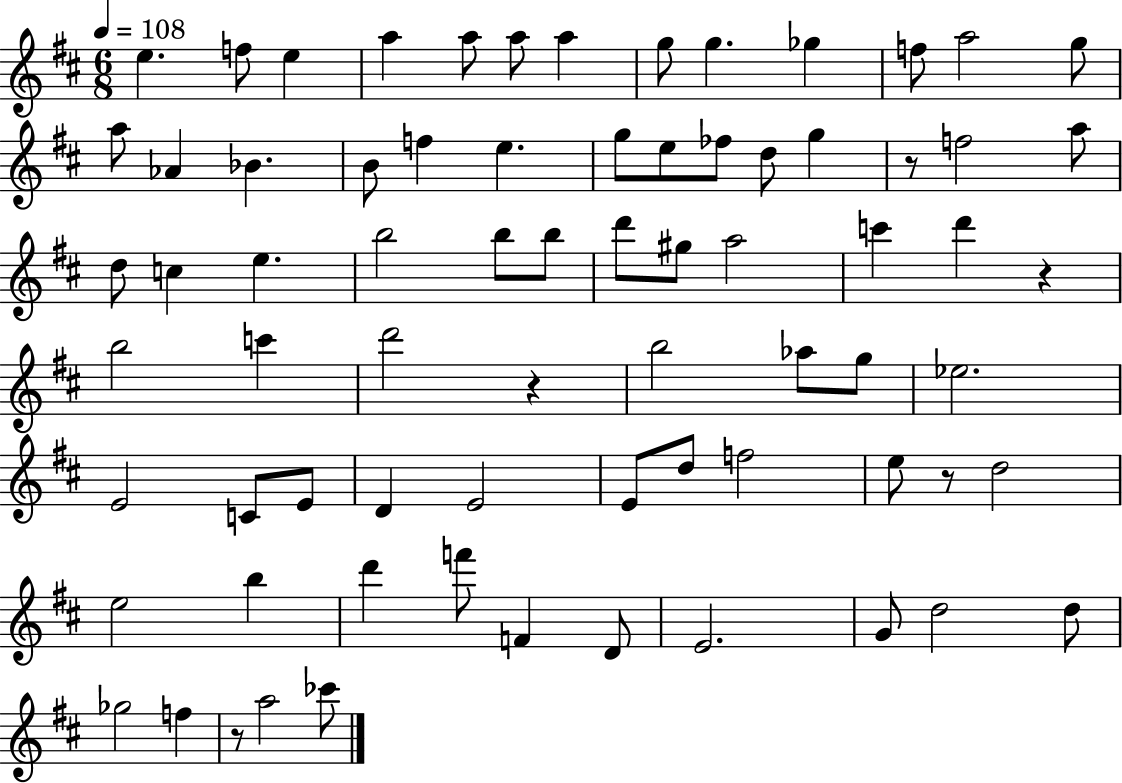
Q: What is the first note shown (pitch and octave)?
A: E5